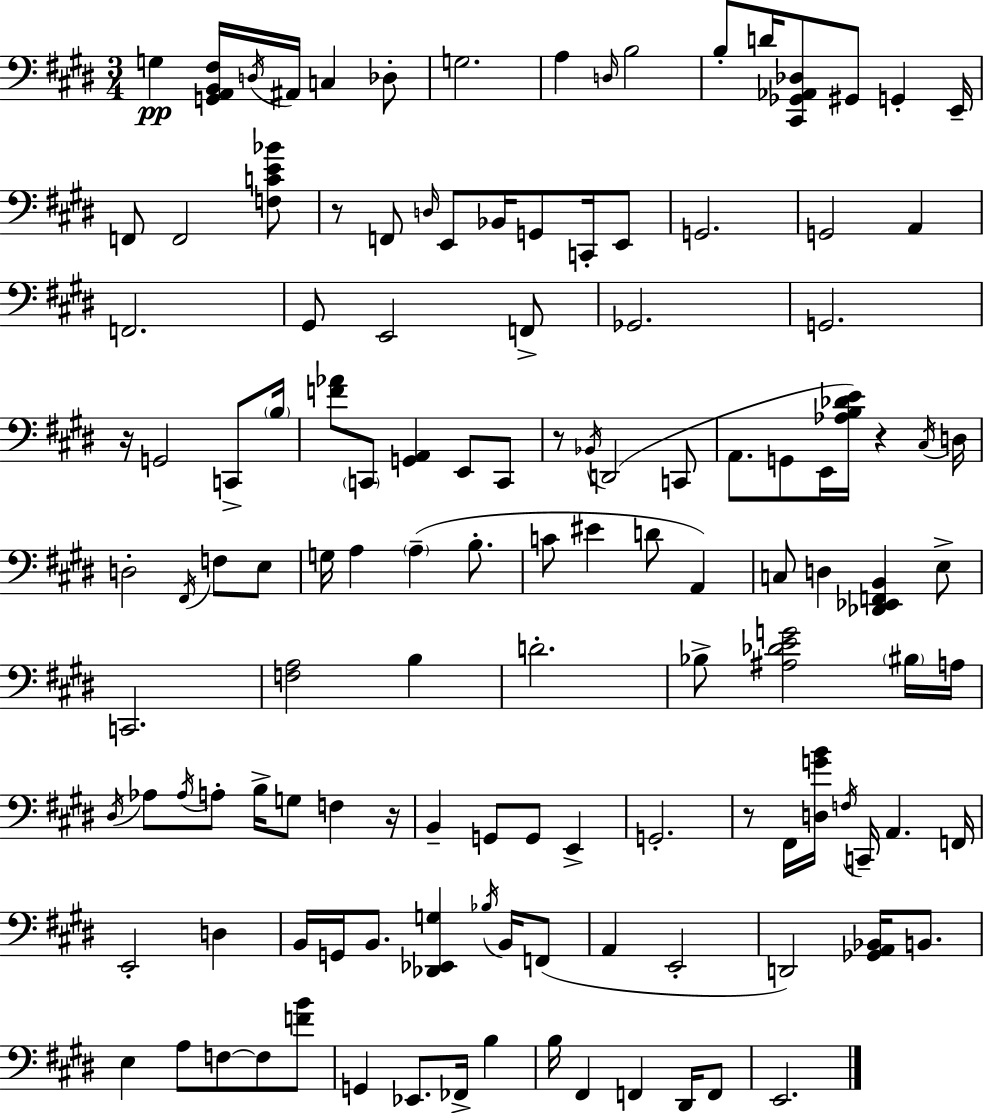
{
  \clef bass
  \numericTimeSignature
  \time 3/4
  \key e \major
  g4\pp <g, a, b, fis>16 \acciaccatura { d16 } ais,16 c4 des8-. | g2. | a4 \grace { d16 } b2 | b8-. d'16 <cis, ges, aes, des>8 gis,8 g,4-. e,16-- | \break f,8 f,2 <f c' e' bes'>8 | r8 f,8 \grace { d16 } e,8 bes,16 g,8 c,16-. e,8 | g,2. | g,2 a,4 | \break f,2. | gis,8 e,2 f,8-> | ges,2. | g,2. | \break r16 g,2 c,8-> \parenthesize b16 | <f' aes'>8 \parenthesize c,8 <g, a,>4 e,8 c,8 | r8 \acciaccatura { bes,16 } d,2( c,8 | a,8. g,8 e,16 <aes b des' e'>16) r4 \acciaccatura { cis16 } d16 | \break d2-. \acciaccatura { fis,16 } f8 e8 | g16 a4 \parenthesize a4--( b8.-. | c'8 eis'4 d'8 a,4) | c8 d4 <des, ees, f, b,>4 e8-> | \break c,2. | <f a>2 b4 | d'2.-. | bes8-> <ais des' e' g'>2 \parenthesize bis16 a16 | \break \acciaccatura { dis16 } aes8 \acciaccatura { aes16 } a8-. b16-> g8 f4 r16 | b,4-- g,8 g,8 e,4-> | g,2.-. | r8 fis,16 <d g' b'>16 \acciaccatura { f16 } c,16-- a,4. f,16 | \break e,2-. d4 | b,16 g,16 b,8. <des, ees, g>4 \acciaccatura { bes16 } b,16 f,8( | a,4 e,2-. | d,2) <ges, a, bes,>16 b,8. | \break e4 a8 f8~ f8 <f' b'>8 | g,4 ees,8. fes,16-> b4 | b16 fis,4 f,4 dis,16 f,8 | e,2. | \break \bar "|."
}